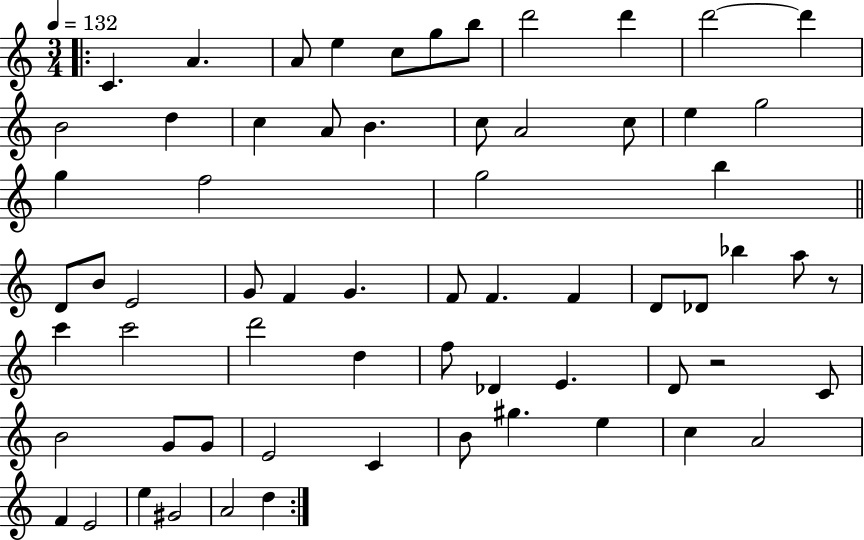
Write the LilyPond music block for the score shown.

{
  \clef treble
  \numericTimeSignature
  \time 3/4
  \key c \major
  \tempo 4 = 132
  \repeat volta 2 { \bar ".|:" c'4. a'4. | a'8 e''4 c''8 g''8 b''8 | d'''2 d'''4 | d'''2~ d'''4 | \break b'2 d''4 | c''4 a'8 b'4. | c''8 a'2 c''8 | e''4 g''2 | \break g''4 f''2 | g''2 b''4 | \bar "||" \break \key a \minor d'8 b'8 e'2 | g'8 f'4 g'4. | f'8 f'4. f'4 | d'8 des'8 bes''4 a''8 r8 | \break c'''4 c'''2 | d'''2 d''4 | f''8 des'4 e'4. | d'8 r2 c'8 | \break b'2 g'8 g'8 | e'2 c'4 | b'8 gis''4. e''4 | c''4 a'2 | \break f'4 e'2 | e''4 gis'2 | a'2 d''4 | }
}